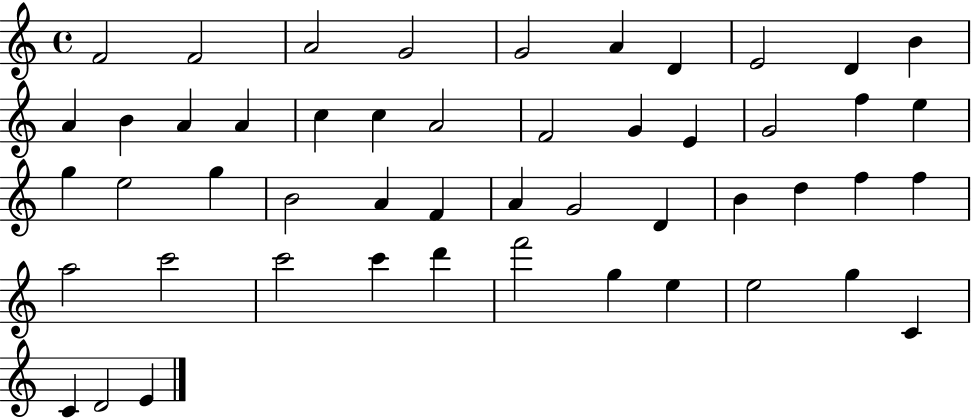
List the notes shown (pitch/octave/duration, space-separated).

F4/h F4/h A4/h G4/h G4/h A4/q D4/q E4/h D4/q B4/q A4/q B4/q A4/q A4/q C5/q C5/q A4/h F4/h G4/q E4/q G4/h F5/q E5/q G5/q E5/h G5/q B4/h A4/q F4/q A4/q G4/h D4/q B4/q D5/q F5/q F5/q A5/h C6/h C6/h C6/q D6/q F6/h G5/q E5/q E5/h G5/q C4/q C4/q D4/h E4/q